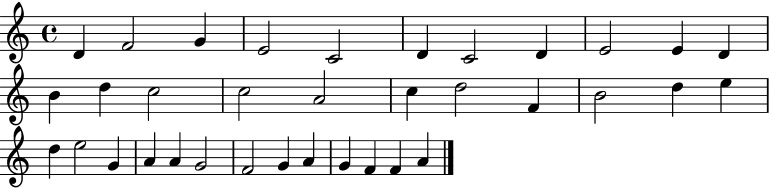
{
  \clef treble
  \time 4/4
  \defaultTimeSignature
  \key c \major
  d'4 f'2 g'4 | e'2 c'2 | d'4 c'2 d'4 | e'2 e'4 d'4 | \break b'4 d''4 c''2 | c''2 a'2 | c''4 d''2 f'4 | b'2 d''4 e''4 | \break d''4 e''2 g'4 | a'4 a'4 g'2 | f'2 g'4 a'4 | g'4 f'4 f'4 a'4 | \break \bar "|."
}